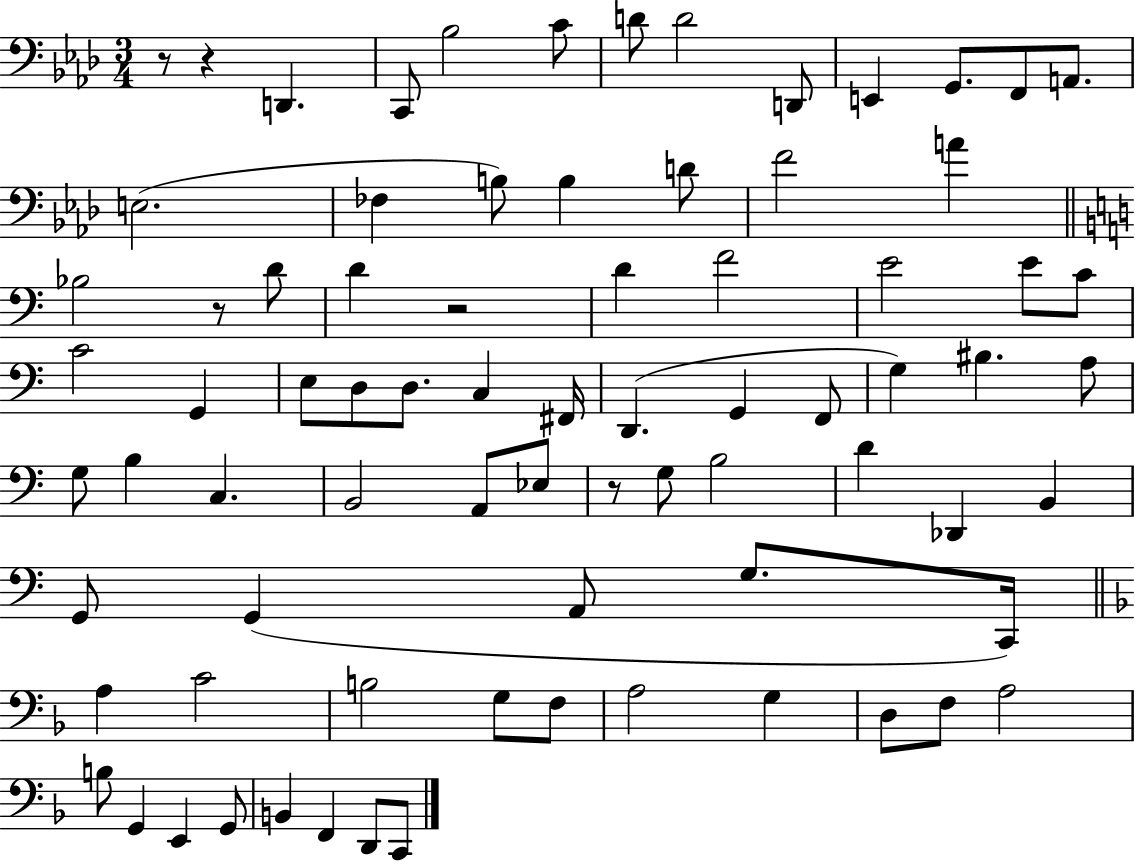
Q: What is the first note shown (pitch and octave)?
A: D2